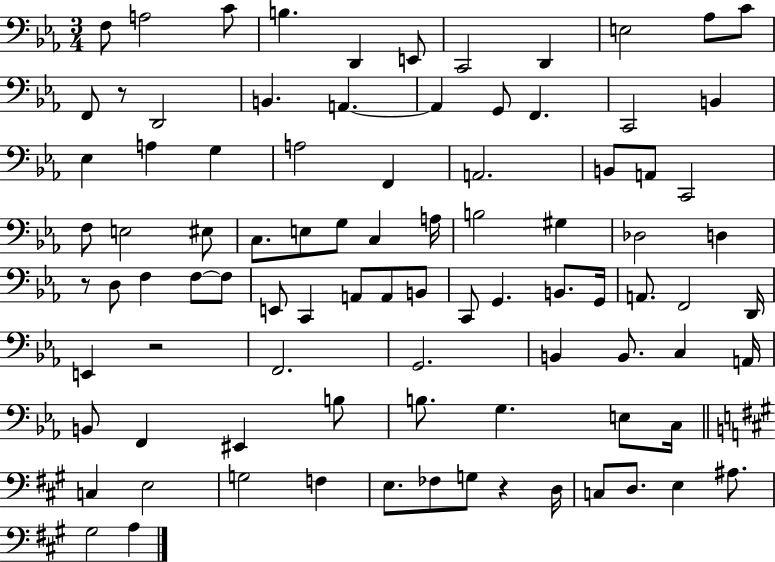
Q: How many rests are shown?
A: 4